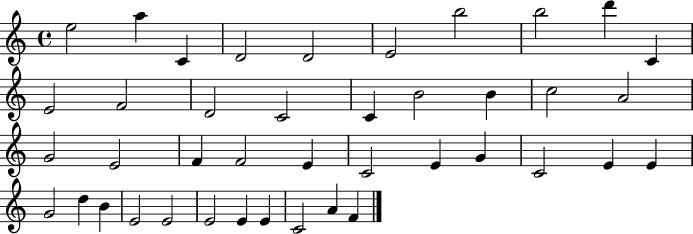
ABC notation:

X:1
T:
M:C
L:1/8
K:C
e4 a2 C2 | D4 D4 | E4 b4 | b4 d'2 C2 |
E4 F4 | D4 C4 | C2 B4 B2 | c4 A4 |
G4 E4 | F2 F4 E2 | C4 E2 G2 | C4 E2 E2 |
G4 d2 B2 | E4 E4 | E4 E2 E2 | C4 A2 F2 |]